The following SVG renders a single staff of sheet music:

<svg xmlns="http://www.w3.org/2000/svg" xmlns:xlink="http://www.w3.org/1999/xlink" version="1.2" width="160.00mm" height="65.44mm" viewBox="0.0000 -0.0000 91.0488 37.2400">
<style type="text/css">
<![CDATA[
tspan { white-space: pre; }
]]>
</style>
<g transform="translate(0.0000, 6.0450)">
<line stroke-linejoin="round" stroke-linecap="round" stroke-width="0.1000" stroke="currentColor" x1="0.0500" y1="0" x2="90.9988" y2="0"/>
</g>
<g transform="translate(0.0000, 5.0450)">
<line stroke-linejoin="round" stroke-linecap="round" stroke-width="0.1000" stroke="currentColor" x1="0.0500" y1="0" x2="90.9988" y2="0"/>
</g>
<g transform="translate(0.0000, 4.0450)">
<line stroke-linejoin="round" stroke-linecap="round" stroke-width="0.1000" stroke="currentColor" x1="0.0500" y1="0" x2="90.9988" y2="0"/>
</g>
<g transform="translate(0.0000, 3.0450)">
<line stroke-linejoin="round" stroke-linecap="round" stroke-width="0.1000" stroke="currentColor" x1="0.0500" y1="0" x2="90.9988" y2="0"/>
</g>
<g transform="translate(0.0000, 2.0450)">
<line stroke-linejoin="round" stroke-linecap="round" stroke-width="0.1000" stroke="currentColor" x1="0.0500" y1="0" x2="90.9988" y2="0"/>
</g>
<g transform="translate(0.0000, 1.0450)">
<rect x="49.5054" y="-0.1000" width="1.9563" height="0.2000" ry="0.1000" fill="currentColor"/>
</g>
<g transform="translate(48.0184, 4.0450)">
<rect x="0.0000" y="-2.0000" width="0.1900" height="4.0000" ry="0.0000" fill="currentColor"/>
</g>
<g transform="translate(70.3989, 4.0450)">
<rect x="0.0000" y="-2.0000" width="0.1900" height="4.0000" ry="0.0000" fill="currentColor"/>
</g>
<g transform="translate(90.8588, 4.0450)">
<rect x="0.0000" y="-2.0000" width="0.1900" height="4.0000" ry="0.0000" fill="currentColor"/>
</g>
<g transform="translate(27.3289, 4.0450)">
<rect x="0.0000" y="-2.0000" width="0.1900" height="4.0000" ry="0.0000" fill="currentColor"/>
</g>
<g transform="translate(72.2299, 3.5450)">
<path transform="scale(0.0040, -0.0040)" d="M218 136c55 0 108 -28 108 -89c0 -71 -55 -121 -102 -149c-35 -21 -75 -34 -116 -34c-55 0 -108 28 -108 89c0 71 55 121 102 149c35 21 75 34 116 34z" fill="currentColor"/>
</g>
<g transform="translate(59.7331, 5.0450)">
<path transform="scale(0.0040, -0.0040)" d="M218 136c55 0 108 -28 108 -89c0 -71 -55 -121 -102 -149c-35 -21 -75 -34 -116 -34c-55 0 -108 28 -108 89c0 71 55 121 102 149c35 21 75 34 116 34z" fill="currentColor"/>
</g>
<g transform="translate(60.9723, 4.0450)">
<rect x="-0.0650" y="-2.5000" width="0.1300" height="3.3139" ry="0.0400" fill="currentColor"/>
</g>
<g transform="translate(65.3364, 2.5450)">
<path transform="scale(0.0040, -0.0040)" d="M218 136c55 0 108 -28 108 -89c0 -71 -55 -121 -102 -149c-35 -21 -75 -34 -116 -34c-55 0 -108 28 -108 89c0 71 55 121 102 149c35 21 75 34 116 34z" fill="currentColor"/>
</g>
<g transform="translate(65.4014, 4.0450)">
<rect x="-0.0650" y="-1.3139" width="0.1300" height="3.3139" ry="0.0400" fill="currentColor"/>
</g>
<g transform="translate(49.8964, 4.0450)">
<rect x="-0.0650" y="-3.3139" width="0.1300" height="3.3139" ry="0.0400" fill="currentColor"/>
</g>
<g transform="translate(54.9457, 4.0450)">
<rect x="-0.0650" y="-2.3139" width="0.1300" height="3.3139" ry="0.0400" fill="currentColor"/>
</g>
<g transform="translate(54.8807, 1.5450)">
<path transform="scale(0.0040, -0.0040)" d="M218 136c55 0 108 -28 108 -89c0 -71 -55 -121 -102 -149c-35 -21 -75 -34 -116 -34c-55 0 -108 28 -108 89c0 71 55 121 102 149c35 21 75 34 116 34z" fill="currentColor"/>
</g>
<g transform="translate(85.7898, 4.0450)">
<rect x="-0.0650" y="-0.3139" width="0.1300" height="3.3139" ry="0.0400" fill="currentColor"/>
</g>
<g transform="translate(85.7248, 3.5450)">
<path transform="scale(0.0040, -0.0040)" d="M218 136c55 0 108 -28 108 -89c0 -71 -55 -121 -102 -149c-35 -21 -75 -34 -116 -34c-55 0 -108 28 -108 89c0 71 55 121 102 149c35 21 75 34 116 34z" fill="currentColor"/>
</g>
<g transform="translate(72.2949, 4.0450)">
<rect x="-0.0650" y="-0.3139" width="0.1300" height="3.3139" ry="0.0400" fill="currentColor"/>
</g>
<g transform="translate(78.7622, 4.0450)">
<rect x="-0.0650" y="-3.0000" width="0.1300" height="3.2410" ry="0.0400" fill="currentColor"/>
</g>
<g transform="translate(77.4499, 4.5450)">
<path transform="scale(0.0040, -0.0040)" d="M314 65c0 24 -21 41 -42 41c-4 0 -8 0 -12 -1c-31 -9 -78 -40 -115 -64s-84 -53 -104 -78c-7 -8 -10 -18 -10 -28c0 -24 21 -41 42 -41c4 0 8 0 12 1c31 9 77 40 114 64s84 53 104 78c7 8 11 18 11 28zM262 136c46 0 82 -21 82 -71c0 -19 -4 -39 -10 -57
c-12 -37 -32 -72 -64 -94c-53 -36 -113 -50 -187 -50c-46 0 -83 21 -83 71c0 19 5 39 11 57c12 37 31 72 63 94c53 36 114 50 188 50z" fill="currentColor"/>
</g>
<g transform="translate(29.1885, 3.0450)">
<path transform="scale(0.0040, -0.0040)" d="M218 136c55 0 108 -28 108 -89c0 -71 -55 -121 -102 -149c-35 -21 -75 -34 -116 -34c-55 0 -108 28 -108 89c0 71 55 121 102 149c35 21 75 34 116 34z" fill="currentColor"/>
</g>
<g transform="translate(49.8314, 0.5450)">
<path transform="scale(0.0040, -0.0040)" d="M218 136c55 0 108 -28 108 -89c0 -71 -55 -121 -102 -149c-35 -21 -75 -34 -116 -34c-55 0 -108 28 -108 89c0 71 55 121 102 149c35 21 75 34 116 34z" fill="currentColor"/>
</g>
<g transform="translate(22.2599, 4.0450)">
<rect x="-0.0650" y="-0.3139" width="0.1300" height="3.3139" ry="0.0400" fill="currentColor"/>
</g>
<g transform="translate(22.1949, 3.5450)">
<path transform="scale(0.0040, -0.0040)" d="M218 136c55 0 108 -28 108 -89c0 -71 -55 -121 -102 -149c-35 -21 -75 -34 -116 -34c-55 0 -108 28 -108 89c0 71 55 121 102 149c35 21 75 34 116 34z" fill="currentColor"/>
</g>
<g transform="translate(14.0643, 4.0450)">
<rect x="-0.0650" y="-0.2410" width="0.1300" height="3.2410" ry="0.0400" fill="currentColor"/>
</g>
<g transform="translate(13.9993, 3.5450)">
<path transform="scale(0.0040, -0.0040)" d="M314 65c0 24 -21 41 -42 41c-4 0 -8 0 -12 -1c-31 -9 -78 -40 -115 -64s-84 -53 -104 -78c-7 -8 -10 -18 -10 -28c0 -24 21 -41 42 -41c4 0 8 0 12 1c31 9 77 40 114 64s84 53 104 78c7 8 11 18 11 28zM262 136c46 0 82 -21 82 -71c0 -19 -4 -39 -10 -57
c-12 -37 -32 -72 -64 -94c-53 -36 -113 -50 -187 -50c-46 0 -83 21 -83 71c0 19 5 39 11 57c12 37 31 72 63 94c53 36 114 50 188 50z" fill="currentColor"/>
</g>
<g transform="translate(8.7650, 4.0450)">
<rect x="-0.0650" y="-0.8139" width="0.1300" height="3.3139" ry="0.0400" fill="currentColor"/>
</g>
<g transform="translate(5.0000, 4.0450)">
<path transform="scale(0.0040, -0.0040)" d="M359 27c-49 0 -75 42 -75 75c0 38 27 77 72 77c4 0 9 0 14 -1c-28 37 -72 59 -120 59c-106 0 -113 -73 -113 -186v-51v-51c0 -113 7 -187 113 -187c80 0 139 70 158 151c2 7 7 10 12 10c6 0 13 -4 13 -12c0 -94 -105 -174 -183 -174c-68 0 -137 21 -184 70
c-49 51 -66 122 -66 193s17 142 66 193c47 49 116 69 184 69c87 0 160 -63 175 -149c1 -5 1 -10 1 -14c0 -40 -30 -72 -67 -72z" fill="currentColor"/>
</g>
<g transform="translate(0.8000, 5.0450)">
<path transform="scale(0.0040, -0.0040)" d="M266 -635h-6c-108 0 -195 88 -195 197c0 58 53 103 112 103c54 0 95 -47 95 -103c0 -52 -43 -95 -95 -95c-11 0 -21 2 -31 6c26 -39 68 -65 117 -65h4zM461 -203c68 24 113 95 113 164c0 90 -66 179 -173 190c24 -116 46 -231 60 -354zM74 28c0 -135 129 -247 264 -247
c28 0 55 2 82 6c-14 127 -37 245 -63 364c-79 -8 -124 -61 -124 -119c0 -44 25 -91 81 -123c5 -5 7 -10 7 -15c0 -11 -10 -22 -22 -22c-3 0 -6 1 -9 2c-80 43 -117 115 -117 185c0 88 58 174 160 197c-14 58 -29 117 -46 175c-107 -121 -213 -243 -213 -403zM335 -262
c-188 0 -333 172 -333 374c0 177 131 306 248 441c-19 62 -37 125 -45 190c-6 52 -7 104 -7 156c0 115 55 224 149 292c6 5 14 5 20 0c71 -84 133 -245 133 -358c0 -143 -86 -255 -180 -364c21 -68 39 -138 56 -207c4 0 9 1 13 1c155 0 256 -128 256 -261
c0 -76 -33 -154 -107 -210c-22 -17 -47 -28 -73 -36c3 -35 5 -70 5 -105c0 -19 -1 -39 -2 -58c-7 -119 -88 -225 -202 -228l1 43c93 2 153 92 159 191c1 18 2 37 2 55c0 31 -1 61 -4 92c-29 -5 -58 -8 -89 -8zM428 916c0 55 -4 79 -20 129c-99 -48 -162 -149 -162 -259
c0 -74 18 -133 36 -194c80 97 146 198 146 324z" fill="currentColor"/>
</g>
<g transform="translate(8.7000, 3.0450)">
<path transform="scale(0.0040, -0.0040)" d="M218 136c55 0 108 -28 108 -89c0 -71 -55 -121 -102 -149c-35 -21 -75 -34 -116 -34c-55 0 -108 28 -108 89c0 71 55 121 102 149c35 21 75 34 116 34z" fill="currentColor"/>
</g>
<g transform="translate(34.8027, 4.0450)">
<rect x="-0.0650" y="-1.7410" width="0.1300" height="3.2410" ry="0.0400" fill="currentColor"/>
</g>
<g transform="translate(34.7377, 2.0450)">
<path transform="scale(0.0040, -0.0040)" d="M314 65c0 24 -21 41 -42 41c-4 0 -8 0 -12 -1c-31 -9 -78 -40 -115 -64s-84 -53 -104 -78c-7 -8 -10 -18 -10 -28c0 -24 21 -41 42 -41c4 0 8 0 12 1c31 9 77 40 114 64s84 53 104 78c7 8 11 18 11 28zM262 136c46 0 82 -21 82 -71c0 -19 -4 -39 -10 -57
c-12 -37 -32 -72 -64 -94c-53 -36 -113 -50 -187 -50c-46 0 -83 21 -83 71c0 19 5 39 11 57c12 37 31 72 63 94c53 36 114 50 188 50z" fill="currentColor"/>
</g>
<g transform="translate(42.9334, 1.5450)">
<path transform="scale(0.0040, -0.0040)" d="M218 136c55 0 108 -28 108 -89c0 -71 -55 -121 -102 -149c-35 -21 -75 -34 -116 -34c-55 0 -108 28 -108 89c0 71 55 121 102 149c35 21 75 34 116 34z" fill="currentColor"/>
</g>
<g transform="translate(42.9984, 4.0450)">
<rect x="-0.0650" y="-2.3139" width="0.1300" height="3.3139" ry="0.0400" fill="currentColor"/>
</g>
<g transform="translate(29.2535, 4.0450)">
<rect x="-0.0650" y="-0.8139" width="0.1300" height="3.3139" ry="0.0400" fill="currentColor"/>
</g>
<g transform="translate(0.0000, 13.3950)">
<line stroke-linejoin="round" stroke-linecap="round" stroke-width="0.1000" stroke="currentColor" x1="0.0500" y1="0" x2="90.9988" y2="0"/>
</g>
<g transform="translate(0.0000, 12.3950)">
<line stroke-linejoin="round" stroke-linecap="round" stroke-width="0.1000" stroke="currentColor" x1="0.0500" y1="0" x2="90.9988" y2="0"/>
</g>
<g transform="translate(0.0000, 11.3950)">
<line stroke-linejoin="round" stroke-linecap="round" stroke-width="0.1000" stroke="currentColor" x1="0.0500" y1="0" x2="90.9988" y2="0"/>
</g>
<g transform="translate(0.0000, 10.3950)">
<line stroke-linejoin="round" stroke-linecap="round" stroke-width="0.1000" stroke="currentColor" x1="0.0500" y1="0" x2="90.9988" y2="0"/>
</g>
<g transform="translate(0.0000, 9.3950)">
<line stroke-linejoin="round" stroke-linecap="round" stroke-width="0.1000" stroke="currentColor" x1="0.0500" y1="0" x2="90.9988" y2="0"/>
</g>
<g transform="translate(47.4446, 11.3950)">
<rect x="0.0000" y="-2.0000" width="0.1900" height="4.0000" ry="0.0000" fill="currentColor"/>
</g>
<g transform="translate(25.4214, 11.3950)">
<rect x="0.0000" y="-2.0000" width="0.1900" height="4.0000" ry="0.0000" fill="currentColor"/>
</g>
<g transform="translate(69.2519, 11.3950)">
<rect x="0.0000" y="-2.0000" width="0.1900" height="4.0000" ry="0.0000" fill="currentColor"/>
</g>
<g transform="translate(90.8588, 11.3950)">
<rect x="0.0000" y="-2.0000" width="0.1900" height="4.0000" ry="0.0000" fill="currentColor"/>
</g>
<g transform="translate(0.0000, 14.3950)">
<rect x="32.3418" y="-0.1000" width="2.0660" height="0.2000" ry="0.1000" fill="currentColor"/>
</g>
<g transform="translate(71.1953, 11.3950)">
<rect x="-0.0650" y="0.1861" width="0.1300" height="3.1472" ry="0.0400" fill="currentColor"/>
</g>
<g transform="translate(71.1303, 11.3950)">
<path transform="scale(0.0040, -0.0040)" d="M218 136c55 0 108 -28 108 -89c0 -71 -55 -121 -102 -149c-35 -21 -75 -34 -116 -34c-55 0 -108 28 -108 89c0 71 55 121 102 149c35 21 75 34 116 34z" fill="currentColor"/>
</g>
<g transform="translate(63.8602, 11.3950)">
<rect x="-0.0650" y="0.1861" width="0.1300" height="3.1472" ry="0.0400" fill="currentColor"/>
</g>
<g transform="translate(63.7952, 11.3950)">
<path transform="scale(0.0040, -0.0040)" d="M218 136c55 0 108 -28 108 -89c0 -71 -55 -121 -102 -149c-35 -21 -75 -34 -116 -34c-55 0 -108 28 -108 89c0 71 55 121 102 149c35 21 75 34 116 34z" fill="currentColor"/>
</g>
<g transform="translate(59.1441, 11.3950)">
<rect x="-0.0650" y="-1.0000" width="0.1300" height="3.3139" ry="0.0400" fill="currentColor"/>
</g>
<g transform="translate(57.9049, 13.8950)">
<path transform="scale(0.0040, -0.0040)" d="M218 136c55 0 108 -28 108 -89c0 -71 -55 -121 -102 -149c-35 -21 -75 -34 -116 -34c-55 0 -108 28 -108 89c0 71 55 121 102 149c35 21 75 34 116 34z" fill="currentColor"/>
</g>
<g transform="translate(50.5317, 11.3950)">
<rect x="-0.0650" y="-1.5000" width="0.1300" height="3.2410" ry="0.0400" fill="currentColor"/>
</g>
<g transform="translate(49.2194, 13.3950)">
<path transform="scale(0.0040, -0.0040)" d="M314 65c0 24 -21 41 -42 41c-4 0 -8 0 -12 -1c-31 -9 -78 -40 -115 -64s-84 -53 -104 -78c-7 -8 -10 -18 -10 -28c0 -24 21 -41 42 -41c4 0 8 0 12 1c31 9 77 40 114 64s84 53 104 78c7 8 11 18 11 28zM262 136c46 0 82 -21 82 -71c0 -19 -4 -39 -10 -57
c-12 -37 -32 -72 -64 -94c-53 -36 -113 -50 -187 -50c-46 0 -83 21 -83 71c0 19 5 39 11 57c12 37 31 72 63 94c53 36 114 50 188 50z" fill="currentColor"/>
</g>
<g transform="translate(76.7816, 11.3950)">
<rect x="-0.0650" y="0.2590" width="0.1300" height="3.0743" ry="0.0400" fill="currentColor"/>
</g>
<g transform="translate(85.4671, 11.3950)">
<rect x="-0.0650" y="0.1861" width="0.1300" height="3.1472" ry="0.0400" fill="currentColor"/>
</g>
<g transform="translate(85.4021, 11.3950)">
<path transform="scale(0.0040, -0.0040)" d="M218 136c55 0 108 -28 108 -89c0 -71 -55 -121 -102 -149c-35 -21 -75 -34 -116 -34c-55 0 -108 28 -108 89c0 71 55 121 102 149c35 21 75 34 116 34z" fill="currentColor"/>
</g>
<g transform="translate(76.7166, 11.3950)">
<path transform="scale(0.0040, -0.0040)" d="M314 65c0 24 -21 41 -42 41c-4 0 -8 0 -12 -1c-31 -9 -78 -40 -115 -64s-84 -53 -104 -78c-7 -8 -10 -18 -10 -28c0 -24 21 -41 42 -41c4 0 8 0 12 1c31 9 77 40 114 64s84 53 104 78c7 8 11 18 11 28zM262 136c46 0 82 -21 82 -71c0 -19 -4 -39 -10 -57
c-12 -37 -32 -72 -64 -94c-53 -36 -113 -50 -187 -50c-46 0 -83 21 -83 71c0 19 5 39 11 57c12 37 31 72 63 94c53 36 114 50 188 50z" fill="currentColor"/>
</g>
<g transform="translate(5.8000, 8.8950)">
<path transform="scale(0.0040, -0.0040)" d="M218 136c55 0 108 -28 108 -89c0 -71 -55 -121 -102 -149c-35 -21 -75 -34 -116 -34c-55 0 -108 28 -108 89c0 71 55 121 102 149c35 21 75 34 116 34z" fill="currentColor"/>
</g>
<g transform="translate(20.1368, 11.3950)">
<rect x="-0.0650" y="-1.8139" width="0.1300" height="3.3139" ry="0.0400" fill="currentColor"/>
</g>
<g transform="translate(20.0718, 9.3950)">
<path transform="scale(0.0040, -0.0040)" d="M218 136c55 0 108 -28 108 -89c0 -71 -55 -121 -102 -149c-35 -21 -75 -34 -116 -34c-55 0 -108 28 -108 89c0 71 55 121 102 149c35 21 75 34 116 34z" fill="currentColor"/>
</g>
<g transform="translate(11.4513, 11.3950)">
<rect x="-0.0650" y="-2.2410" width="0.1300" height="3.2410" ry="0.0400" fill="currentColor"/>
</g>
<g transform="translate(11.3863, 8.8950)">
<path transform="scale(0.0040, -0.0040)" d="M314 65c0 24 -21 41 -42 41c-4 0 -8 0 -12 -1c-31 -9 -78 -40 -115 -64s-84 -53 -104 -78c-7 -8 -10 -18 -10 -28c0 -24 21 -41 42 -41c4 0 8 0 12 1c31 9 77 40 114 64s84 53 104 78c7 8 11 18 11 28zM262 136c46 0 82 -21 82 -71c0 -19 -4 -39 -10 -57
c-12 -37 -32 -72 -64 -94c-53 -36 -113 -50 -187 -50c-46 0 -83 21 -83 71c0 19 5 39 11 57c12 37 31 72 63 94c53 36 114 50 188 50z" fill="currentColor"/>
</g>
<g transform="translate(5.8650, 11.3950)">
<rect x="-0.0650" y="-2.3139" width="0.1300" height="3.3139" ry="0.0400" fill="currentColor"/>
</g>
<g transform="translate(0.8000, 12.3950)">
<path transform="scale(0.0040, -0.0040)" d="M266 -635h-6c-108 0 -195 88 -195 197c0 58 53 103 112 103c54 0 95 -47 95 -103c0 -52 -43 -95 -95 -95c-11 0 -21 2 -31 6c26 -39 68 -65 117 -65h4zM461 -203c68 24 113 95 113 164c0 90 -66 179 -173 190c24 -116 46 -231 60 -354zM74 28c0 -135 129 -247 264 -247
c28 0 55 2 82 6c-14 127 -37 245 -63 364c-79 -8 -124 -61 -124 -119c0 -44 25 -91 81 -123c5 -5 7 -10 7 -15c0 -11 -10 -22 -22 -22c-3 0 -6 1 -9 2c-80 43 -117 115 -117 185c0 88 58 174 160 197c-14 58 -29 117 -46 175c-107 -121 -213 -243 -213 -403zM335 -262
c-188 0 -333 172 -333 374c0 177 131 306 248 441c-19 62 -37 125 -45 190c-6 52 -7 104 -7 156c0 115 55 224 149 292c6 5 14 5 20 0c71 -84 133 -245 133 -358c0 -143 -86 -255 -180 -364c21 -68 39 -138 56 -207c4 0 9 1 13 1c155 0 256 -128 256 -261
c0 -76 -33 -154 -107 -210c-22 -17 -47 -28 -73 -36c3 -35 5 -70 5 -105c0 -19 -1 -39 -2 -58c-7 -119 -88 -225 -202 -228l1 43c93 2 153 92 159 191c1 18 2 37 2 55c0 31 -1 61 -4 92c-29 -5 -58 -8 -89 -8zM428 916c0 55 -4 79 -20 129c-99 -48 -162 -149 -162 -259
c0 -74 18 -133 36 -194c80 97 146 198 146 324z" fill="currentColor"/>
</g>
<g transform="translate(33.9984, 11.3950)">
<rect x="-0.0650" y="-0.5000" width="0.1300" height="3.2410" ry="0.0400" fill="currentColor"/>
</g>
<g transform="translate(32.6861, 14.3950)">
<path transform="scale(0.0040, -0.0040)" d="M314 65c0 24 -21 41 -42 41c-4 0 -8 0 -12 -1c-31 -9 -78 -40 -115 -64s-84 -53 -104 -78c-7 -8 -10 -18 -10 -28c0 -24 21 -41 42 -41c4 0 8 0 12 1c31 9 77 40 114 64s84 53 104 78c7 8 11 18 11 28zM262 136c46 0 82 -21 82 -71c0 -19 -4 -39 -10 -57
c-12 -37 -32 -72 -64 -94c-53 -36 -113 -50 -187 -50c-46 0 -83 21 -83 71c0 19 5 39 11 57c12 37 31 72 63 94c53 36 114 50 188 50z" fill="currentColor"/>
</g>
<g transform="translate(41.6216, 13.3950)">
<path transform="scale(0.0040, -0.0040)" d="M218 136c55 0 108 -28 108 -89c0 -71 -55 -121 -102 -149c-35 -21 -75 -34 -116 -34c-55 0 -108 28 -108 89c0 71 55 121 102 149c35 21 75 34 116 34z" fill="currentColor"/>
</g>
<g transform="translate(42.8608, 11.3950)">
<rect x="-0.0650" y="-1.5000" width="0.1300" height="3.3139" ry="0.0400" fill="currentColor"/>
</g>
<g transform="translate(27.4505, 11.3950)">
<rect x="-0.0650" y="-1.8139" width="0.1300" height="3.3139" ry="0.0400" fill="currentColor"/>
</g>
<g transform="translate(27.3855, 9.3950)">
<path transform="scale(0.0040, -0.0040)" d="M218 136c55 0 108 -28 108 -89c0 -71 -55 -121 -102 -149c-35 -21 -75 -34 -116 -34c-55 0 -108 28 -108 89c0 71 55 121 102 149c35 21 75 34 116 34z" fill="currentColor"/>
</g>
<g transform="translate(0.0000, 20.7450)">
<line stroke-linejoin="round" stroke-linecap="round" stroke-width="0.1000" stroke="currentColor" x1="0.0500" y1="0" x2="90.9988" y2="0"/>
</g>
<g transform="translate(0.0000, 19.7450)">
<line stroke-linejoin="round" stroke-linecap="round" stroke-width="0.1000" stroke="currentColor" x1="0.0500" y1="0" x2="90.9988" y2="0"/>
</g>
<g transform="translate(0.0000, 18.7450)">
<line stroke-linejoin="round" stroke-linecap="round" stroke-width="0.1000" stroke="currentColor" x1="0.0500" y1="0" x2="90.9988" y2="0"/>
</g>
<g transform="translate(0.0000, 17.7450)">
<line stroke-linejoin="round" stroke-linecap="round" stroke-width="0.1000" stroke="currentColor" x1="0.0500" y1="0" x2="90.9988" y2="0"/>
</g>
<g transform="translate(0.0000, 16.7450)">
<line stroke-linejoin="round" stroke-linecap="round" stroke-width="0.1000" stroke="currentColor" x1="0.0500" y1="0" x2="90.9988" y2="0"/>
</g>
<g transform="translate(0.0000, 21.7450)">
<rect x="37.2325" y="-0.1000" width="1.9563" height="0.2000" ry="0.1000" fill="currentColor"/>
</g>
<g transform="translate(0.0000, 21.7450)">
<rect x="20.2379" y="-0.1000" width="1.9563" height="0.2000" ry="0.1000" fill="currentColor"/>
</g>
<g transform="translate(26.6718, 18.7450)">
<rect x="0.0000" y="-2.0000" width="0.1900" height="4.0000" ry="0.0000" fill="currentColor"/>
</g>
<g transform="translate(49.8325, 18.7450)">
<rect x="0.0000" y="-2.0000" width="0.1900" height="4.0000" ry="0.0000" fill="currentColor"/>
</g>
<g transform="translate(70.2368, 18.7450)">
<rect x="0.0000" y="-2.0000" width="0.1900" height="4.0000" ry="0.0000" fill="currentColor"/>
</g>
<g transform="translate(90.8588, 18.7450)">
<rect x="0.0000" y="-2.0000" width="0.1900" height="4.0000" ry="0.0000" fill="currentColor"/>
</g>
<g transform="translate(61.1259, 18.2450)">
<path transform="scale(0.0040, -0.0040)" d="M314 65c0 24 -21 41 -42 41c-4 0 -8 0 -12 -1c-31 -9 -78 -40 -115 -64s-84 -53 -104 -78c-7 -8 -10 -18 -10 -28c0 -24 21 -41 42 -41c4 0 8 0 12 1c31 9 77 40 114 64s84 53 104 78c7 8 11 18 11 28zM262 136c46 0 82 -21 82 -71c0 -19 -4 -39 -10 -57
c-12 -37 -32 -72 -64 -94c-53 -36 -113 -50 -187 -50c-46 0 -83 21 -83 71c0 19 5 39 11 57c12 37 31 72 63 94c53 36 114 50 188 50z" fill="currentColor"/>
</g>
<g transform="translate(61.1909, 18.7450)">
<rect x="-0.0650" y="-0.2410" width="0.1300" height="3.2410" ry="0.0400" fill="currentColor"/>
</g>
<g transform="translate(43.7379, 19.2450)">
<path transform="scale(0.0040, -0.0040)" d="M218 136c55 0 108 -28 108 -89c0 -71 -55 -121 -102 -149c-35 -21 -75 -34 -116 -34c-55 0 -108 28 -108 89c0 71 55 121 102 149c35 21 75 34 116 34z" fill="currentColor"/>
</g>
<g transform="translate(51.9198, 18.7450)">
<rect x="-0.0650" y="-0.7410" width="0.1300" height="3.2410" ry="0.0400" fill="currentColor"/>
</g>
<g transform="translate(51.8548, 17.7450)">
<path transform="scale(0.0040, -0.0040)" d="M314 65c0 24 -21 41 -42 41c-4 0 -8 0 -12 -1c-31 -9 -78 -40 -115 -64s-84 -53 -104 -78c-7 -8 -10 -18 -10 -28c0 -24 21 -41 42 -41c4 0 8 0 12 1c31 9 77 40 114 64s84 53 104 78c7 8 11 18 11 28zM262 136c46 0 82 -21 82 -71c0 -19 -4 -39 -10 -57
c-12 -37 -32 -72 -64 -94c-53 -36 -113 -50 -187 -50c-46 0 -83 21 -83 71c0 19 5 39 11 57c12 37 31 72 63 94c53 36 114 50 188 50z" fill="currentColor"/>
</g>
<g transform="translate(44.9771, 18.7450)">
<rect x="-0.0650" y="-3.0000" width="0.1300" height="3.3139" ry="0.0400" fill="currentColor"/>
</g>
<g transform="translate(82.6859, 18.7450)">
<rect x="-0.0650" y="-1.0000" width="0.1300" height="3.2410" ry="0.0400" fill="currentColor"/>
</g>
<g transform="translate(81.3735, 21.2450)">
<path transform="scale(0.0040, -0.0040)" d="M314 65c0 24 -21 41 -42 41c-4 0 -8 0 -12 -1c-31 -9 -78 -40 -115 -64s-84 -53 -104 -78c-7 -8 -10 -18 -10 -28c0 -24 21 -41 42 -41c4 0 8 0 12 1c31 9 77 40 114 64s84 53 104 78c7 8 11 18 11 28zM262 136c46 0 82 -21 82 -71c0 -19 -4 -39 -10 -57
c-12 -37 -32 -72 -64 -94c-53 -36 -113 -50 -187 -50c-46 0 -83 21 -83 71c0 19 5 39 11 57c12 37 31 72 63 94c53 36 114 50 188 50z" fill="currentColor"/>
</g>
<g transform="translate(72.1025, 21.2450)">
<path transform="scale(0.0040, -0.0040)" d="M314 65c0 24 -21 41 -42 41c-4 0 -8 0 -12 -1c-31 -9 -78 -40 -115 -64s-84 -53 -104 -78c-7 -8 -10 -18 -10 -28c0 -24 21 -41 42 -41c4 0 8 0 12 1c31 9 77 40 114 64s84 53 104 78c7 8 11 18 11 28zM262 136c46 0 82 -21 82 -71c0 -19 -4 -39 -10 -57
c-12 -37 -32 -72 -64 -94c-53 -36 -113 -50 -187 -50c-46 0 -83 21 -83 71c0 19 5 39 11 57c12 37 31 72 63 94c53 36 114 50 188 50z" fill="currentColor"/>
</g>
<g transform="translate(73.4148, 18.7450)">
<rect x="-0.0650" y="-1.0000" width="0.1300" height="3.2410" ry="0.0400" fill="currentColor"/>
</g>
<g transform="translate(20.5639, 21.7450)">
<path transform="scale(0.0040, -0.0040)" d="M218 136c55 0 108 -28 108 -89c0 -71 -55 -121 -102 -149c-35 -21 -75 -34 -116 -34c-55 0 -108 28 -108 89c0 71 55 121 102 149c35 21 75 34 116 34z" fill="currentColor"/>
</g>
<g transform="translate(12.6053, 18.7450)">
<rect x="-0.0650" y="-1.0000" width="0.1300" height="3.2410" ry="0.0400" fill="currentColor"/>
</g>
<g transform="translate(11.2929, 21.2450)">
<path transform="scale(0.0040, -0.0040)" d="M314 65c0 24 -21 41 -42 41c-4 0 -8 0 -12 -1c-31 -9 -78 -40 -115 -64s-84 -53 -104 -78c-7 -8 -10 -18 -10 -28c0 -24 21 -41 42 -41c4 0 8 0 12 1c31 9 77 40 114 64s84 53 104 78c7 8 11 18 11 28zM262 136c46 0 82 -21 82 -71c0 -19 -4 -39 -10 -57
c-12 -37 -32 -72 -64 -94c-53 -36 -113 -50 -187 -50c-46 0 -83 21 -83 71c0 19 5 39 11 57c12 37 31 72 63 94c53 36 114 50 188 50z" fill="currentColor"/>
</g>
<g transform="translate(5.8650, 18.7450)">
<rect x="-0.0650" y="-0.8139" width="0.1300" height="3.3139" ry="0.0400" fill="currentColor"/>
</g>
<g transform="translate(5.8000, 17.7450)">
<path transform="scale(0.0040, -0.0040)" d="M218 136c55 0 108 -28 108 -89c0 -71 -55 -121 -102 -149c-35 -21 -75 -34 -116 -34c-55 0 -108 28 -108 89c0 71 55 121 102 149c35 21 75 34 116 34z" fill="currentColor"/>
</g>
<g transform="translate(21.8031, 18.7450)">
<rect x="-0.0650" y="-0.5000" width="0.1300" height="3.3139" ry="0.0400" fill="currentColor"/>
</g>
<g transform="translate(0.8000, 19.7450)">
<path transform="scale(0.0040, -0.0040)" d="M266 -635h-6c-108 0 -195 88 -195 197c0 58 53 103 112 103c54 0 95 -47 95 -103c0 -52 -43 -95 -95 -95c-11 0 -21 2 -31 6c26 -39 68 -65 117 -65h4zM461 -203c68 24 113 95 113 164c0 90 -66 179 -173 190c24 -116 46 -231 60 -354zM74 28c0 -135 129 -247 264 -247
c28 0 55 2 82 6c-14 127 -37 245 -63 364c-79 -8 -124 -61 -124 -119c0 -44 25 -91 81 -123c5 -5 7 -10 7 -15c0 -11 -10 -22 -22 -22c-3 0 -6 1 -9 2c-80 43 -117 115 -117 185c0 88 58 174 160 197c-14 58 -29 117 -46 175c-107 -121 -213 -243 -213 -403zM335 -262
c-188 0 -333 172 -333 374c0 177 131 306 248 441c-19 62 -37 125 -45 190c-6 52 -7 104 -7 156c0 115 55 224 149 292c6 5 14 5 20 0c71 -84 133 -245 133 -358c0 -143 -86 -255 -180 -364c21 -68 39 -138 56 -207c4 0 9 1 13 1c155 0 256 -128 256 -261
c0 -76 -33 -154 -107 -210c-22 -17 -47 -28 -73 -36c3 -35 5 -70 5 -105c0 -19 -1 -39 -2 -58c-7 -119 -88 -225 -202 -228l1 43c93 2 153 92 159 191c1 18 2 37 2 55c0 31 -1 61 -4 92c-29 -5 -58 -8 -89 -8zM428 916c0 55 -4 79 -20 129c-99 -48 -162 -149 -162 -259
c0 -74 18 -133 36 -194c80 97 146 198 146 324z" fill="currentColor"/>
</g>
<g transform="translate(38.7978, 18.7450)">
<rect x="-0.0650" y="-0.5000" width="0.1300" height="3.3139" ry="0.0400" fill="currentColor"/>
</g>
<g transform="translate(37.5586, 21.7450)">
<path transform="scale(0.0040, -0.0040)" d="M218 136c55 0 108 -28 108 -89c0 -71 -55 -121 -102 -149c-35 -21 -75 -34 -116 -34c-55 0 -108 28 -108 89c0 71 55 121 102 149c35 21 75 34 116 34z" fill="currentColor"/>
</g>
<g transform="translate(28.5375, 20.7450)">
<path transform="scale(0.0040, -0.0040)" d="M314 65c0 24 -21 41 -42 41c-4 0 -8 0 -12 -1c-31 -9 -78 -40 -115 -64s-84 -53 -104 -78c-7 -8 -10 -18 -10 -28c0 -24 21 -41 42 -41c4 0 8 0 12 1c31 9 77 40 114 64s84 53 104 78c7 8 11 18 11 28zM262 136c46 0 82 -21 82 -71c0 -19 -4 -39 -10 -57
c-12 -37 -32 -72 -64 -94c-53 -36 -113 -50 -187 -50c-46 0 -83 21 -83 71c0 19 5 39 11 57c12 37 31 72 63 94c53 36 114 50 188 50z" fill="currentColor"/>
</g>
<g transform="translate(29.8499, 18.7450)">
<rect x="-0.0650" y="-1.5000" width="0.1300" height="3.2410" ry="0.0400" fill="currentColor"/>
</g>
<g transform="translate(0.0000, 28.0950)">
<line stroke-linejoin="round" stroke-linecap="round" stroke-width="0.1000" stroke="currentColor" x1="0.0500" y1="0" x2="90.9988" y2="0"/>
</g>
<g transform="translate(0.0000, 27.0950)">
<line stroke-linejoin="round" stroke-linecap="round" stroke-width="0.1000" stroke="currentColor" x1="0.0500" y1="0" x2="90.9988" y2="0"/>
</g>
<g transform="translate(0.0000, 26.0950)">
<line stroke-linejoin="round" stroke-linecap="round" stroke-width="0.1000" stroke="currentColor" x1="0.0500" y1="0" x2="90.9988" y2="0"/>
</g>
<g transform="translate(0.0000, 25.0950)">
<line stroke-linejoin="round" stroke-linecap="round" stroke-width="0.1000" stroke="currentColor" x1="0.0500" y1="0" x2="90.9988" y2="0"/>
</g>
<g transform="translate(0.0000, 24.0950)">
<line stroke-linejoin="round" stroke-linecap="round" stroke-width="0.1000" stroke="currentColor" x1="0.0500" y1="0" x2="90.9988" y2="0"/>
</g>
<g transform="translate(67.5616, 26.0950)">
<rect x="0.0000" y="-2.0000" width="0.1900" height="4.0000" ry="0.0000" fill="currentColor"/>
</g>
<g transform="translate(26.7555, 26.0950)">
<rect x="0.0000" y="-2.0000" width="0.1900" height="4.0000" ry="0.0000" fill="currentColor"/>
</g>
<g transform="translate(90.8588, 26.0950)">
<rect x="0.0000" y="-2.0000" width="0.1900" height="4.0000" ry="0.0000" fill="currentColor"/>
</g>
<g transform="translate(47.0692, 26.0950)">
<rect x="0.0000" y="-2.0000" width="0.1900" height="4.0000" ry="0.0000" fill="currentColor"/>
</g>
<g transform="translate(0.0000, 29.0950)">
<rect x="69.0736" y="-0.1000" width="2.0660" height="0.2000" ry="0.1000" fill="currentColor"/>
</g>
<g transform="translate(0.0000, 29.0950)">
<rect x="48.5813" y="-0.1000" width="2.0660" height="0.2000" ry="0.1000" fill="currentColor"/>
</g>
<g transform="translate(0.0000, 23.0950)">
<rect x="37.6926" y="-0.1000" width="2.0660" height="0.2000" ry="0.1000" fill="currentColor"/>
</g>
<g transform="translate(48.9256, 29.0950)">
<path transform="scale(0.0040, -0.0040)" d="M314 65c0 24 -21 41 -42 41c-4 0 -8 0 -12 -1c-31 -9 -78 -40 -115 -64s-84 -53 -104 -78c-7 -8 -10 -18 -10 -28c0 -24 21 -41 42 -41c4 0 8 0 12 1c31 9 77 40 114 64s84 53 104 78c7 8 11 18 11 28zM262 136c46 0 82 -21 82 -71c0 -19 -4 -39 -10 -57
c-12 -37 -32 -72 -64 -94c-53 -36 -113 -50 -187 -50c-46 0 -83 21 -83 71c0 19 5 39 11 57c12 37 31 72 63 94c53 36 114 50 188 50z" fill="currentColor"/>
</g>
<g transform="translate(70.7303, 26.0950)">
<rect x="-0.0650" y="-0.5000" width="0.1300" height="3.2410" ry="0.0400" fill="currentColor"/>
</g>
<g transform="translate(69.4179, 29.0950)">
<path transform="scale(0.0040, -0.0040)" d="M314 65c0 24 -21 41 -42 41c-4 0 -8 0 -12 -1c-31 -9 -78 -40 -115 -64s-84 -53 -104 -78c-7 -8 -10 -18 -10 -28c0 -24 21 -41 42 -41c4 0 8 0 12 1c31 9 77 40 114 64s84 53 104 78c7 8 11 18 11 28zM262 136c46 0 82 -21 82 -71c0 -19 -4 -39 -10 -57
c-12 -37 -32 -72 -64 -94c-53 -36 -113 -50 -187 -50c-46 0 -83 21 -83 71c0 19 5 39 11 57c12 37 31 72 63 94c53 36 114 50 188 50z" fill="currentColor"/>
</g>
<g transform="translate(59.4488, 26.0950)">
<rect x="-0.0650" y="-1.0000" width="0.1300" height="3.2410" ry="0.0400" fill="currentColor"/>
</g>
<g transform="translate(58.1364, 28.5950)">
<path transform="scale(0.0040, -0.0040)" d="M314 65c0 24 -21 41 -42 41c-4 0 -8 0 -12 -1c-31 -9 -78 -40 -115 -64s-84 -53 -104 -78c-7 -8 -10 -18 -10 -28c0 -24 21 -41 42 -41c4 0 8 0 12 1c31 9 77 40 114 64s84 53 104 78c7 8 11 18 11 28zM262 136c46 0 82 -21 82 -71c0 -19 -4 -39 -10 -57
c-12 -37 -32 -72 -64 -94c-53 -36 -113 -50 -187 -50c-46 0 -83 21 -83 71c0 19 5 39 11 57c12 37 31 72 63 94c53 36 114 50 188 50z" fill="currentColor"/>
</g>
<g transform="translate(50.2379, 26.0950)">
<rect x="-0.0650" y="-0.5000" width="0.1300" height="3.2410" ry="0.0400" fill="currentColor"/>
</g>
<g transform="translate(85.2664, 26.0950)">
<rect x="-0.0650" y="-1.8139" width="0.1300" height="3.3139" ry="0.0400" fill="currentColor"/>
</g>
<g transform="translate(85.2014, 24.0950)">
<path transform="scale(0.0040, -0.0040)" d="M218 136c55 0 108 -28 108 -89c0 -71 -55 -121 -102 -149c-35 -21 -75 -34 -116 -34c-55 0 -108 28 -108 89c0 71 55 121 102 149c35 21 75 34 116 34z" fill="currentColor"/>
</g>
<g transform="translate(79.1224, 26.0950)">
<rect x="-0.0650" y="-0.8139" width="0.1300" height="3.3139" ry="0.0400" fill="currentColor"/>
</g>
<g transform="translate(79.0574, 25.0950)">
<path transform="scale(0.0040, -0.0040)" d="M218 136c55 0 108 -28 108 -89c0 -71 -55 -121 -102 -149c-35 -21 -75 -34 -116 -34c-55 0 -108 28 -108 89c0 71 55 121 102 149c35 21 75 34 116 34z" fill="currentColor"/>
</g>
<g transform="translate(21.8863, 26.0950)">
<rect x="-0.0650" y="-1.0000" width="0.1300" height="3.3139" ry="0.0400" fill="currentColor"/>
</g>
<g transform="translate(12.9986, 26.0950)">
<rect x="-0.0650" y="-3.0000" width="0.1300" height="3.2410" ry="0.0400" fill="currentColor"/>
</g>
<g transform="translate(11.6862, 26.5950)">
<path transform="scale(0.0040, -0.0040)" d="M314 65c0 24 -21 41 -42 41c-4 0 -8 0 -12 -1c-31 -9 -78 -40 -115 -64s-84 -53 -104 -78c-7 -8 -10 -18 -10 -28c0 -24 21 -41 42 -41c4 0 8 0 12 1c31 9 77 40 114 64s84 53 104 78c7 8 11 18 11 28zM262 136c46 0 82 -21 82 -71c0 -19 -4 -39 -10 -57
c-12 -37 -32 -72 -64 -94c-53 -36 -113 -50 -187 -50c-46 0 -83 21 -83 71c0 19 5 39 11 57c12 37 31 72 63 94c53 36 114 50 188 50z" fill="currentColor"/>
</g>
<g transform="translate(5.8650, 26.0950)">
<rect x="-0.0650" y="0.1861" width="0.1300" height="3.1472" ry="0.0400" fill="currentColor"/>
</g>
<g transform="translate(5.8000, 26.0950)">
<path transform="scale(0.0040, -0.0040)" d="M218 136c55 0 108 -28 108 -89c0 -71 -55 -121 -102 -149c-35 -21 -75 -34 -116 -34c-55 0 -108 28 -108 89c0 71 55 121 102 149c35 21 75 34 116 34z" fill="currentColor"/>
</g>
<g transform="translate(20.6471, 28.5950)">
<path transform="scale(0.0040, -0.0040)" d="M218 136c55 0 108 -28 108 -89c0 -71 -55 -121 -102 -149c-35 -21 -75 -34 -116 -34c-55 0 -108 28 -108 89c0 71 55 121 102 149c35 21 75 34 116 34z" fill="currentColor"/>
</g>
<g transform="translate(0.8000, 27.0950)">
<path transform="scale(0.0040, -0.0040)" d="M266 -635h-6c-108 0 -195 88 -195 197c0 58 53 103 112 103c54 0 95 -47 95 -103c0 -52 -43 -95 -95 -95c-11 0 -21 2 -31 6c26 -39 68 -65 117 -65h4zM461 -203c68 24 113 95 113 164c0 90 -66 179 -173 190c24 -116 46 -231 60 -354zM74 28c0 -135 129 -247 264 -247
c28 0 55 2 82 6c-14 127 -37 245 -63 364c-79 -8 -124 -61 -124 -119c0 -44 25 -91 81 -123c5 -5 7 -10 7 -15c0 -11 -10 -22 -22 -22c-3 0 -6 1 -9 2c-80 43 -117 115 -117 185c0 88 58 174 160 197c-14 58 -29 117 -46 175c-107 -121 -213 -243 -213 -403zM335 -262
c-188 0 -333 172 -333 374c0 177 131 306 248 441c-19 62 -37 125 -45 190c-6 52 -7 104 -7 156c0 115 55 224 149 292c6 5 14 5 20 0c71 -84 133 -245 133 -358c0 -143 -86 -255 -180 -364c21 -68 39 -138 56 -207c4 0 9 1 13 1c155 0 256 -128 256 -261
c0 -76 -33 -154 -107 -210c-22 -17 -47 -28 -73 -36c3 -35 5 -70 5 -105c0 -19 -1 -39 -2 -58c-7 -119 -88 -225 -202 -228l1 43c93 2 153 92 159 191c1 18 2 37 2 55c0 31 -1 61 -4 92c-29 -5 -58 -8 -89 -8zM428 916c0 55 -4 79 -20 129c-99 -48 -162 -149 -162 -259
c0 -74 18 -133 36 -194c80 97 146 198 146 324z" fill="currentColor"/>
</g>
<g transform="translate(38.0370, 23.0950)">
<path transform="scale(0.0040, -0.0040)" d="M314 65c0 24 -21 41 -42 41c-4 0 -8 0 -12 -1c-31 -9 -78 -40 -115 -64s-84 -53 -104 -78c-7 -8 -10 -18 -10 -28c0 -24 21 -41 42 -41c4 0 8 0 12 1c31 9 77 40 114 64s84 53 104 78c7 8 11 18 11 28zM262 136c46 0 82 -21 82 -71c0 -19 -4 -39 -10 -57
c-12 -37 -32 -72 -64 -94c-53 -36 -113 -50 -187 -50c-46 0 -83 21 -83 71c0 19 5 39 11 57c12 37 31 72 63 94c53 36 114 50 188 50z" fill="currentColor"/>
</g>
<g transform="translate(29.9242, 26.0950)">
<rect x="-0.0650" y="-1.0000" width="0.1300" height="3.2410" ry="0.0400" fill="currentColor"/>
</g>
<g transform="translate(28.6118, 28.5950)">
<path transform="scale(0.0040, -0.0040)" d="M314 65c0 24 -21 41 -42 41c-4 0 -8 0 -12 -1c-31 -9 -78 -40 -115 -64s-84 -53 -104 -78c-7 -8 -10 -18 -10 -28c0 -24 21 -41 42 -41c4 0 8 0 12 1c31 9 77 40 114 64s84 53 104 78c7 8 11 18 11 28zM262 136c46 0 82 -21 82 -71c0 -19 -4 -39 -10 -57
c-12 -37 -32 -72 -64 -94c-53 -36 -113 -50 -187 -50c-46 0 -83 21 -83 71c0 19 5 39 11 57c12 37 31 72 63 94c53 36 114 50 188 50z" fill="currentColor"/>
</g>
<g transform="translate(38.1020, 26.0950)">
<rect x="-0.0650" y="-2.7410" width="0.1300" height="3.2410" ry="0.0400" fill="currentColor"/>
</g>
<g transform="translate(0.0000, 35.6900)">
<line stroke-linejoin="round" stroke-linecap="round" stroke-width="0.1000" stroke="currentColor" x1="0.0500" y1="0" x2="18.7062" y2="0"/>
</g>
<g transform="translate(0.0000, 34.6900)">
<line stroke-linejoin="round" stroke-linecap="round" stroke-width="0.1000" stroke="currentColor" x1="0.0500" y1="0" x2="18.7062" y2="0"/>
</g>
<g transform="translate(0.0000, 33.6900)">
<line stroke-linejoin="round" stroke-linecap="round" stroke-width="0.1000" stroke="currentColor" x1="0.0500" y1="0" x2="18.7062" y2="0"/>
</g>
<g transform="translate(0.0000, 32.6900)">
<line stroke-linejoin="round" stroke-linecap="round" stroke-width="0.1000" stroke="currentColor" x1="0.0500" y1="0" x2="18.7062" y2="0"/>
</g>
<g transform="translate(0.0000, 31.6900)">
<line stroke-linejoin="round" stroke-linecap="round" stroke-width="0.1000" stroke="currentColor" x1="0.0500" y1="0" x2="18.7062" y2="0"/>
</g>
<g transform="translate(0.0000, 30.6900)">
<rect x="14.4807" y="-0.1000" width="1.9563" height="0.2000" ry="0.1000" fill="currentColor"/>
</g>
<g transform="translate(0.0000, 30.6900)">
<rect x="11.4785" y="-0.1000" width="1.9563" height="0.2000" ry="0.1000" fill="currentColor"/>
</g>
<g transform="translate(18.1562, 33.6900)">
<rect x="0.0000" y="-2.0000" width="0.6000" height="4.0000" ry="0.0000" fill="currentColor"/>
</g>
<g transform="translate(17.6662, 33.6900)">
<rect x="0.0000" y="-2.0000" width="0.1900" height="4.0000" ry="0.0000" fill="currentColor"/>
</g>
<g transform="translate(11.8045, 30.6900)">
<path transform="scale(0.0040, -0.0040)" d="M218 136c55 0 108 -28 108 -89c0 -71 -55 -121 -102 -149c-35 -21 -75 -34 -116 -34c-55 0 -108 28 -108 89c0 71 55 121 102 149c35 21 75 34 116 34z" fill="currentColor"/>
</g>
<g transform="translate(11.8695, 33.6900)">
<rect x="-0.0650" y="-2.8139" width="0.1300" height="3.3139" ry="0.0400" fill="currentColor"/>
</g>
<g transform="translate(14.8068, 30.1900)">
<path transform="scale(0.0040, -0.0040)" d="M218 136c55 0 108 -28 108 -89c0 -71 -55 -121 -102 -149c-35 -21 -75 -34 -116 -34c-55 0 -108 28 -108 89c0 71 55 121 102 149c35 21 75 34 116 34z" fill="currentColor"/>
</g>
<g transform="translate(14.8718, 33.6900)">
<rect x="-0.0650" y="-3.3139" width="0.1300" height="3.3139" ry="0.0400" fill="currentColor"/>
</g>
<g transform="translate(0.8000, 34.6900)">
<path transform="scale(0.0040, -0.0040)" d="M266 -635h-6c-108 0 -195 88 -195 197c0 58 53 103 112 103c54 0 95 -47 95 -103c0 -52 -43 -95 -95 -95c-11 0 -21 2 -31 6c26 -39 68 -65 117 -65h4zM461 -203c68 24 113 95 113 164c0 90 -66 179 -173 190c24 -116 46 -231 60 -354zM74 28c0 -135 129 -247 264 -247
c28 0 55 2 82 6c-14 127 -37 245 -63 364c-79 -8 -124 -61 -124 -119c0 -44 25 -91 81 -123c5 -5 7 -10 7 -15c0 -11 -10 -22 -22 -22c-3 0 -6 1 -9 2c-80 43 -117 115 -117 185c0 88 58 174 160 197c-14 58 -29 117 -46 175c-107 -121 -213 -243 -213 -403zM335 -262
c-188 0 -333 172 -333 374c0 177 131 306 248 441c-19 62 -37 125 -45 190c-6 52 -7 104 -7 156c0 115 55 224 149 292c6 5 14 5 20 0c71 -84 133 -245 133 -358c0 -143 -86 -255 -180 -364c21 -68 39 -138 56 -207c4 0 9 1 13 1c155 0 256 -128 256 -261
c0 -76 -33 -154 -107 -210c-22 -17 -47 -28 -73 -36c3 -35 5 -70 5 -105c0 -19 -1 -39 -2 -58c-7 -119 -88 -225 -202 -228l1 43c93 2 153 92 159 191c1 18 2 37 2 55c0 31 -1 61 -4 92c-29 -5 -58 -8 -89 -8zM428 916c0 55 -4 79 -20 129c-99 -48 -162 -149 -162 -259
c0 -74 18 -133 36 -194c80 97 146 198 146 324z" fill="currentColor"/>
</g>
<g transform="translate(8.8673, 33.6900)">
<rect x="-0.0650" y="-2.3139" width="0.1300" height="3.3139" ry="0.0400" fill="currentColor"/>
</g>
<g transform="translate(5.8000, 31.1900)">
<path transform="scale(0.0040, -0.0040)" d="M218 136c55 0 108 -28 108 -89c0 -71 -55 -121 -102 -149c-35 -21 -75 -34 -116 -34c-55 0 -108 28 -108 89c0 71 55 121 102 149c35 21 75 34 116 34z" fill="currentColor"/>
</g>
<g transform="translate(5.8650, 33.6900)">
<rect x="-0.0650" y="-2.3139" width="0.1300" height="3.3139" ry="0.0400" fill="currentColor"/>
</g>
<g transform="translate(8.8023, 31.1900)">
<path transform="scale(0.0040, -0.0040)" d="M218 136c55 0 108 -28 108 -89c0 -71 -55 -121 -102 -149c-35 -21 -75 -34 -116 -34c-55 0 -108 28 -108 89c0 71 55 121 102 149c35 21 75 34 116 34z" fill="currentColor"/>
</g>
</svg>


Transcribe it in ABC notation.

X:1
T:
M:C
L:1/8
K:C
d2 c4 c2 | d2 f4 g2 | b2 g2 G2 e2 | c2 A4 c2 |
g2 g4 f2 | f2 C4 E2 | E4 D2 B2 | B2 B4 B2 |
d2 D4 C2 | E4 C2 A2 | d4 c4 | D4 D4 |
B2 A4 D2 | D4 a4 | C4 D4 | C4 d2 f2 |
g2 g2 a2 b2 |]